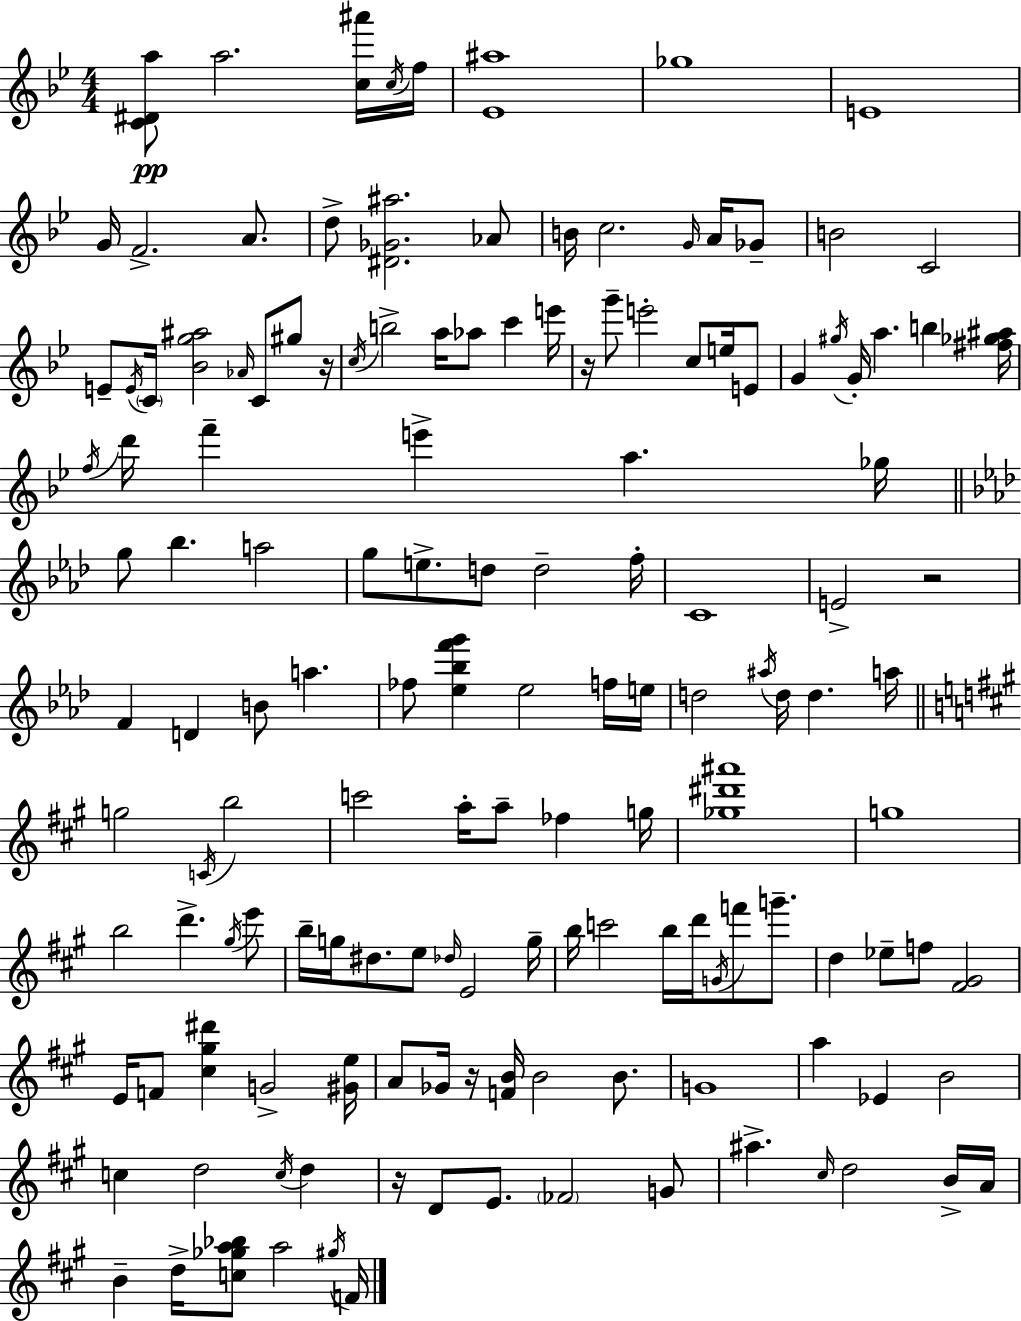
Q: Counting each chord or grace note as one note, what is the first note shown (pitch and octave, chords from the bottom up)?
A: [C4,D#4,A5]